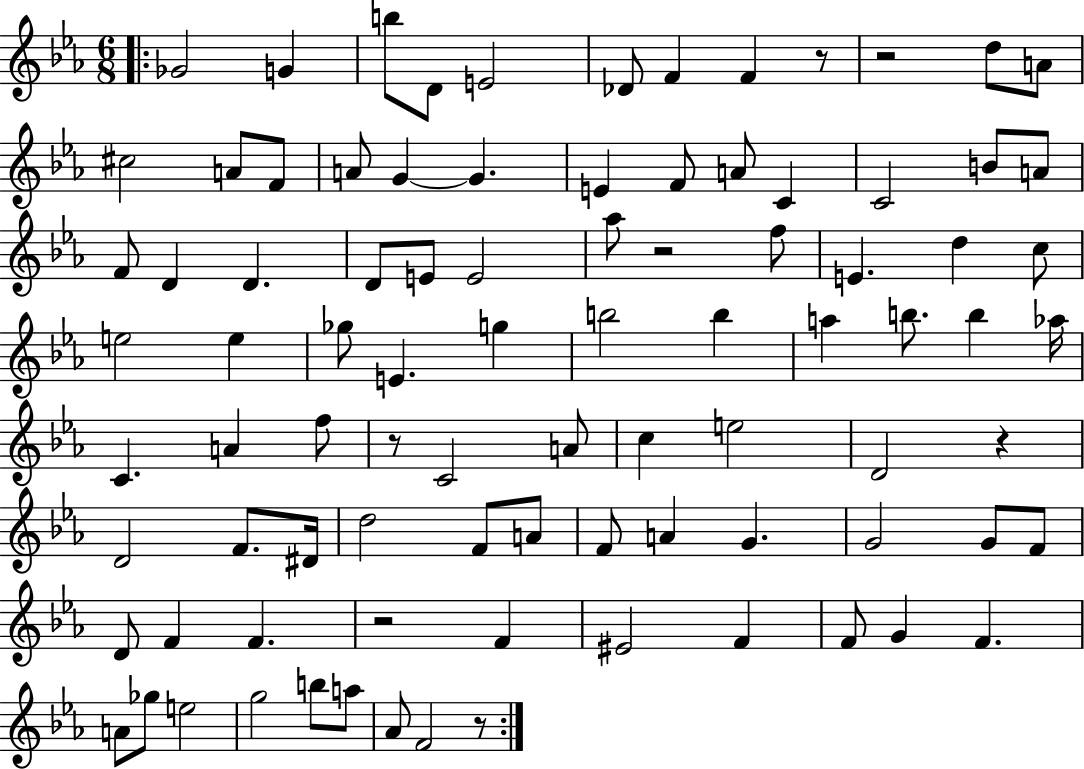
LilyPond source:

{
  \clef treble
  \numericTimeSignature
  \time 6/8
  \key ees \major
  \repeat volta 2 { \bar ".|:" ges'2 g'4 | b''8 d'8 e'2 | des'8 f'4 f'4 r8 | r2 d''8 a'8 | \break cis''2 a'8 f'8 | a'8 g'4~ g'4. | e'4 f'8 a'8 c'4 | c'2 b'8 a'8 | \break f'8 d'4 d'4. | d'8 e'8 e'2 | aes''8 r2 f''8 | e'4. d''4 c''8 | \break e''2 e''4 | ges''8 e'4. g''4 | b''2 b''4 | a''4 b''8. b''4 aes''16 | \break c'4. a'4 f''8 | r8 c'2 a'8 | c''4 e''2 | d'2 r4 | \break d'2 f'8. dis'16 | d''2 f'8 a'8 | f'8 a'4 g'4. | g'2 g'8 f'8 | \break d'8 f'4 f'4. | r2 f'4 | eis'2 f'4 | f'8 g'4 f'4. | \break a'8 ges''8 e''2 | g''2 b''8 a''8 | aes'8 f'2 r8 | }
}